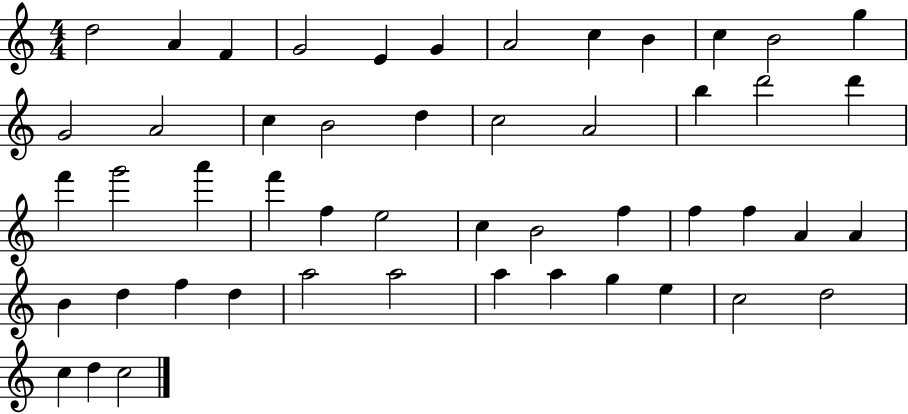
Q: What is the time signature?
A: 4/4